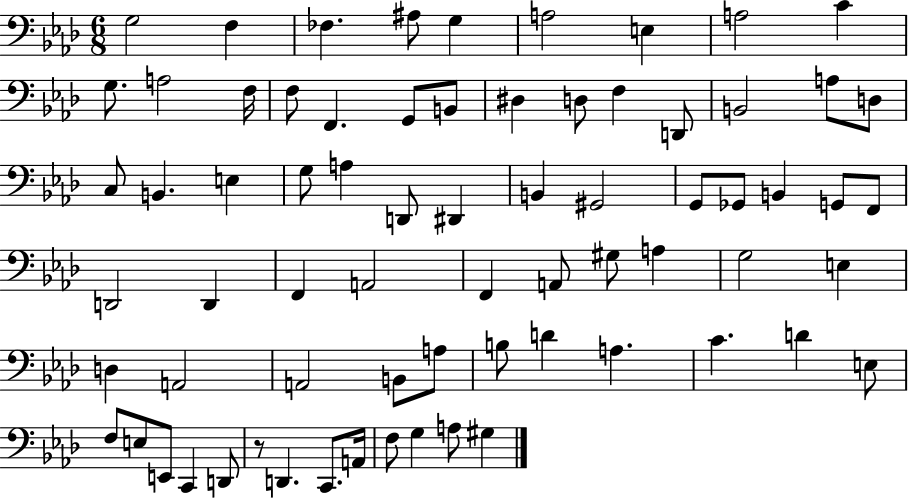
{
  \clef bass
  \numericTimeSignature
  \time 6/8
  \key aes \major
  g2 f4 | fes4. ais8 g4 | a2 e4 | a2 c'4 | \break g8. a2 f16 | f8 f,4. g,8 b,8 | dis4 d8 f4 d,8 | b,2 a8 d8 | \break c8 b,4. e4 | g8 a4 d,8 dis,4 | b,4 gis,2 | g,8 ges,8 b,4 g,8 f,8 | \break d,2 d,4 | f,4 a,2 | f,4 a,8 gis8 a4 | g2 e4 | \break d4 a,2 | a,2 b,8 a8 | b8 d'4 a4. | c'4. d'4 e8 | \break f8 e8 e,8 c,4 d,8 | r8 d,4. c,8. a,16 | f8 g4 a8 gis4 | \bar "|."
}